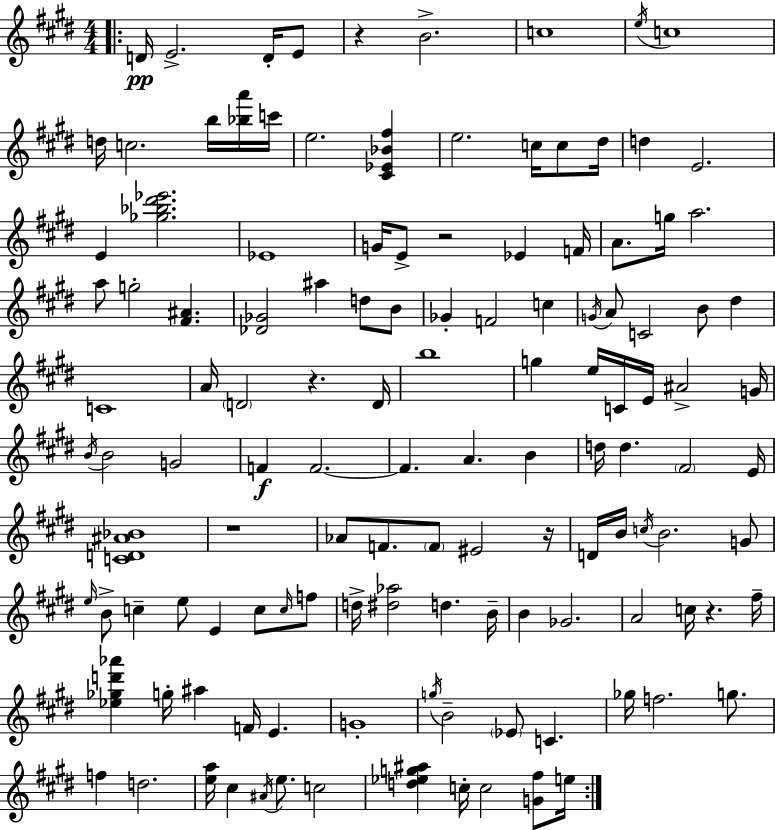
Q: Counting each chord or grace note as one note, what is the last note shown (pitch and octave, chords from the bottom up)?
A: E5